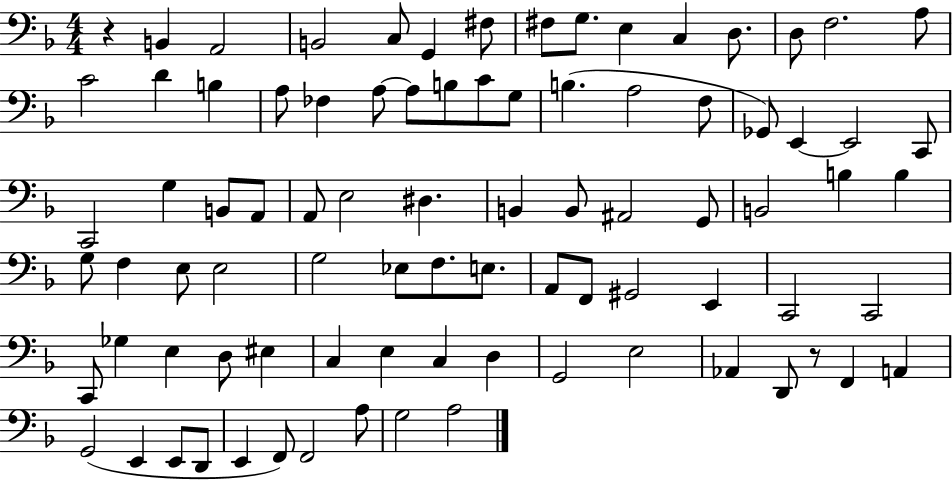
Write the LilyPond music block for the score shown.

{
  \clef bass
  \numericTimeSignature
  \time 4/4
  \key f \major
  r4 b,4 a,2 | b,2 c8 g,4 fis8 | fis8 g8. e4 c4 d8. | d8 f2. a8 | \break c'2 d'4 b4 | a8 fes4 a8~ a8 b8 c'8 g8 | b4.( a2 f8 | ges,8) e,4~ e,2 c,8 | \break c,2 g4 b,8 a,8 | a,8 e2 dis4. | b,4 b,8 ais,2 g,8 | b,2 b4 b4 | \break g8 f4 e8 e2 | g2 ees8 f8. e8. | a,8 f,8 gis,2 e,4 | c,2 c,2 | \break c,8 ges4 e4 d8 eis4 | c4 e4 c4 d4 | g,2 e2 | aes,4 d,8 r8 f,4 a,4 | \break g,2( e,4 e,8 d,8 | e,4 f,8) f,2 a8 | g2 a2 | \bar "|."
}